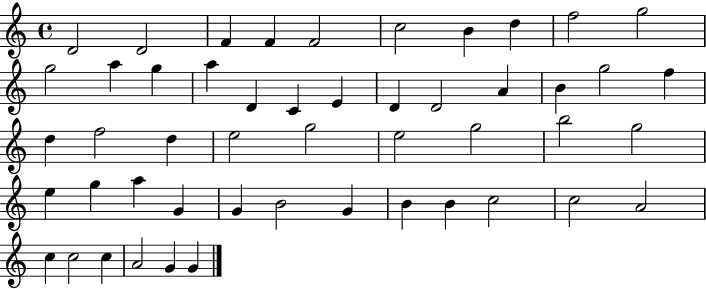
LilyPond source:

{
  \clef treble
  \time 4/4
  \defaultTimeSignature
  \key c \major
  d'2 d'2 | f'4 f'4 f'2 | c''2 b'4 d''4 | f''2 g''2 | \break g''2 a''4 g''4 | a''4 d'4 c'4 e'4 | d'4 d'2 a'4 | b'4 g''2 f''4 | \break d''4 f''2 d''4 | e''2 g''2 | e''2 g''2 | b''2 g''2 | \break e''4 g''4 a''4 g'4 | g'4 b'2 g'4 | b'4 b'4 c''2 | c''2 a'2 | \break c''4 c''2 c''4 | a'2 g'4 g'4 | \bar "|."
}